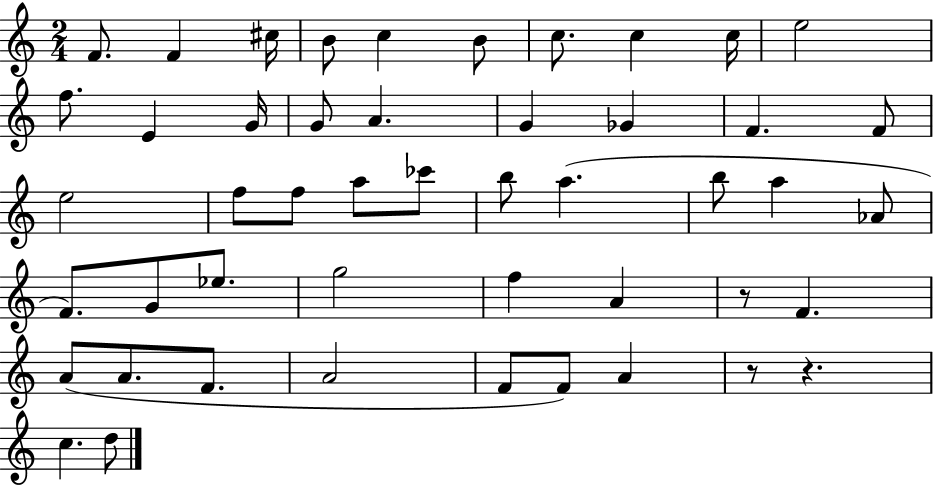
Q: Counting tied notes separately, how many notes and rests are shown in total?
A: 48